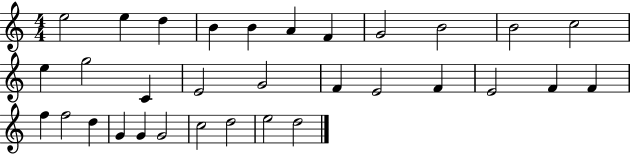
{
  \clef treble
  \numericTimeSignature
  \time 4/4
  \key c \major
  e''2 e''4 d''4 | b'4 b'4 a'4 f'4 | g'2 b'2 | b'2 c''2 | \break e''4 g''2 c'4 | e'2 g'2 | f'4 e'2 f'4 | e'2 f'4 f'4 | \break f''4 f''2 d''4 | g'4 g'4 g'2 | c''2 d''2 | e''2 d''2 | \break \bar "|."
}